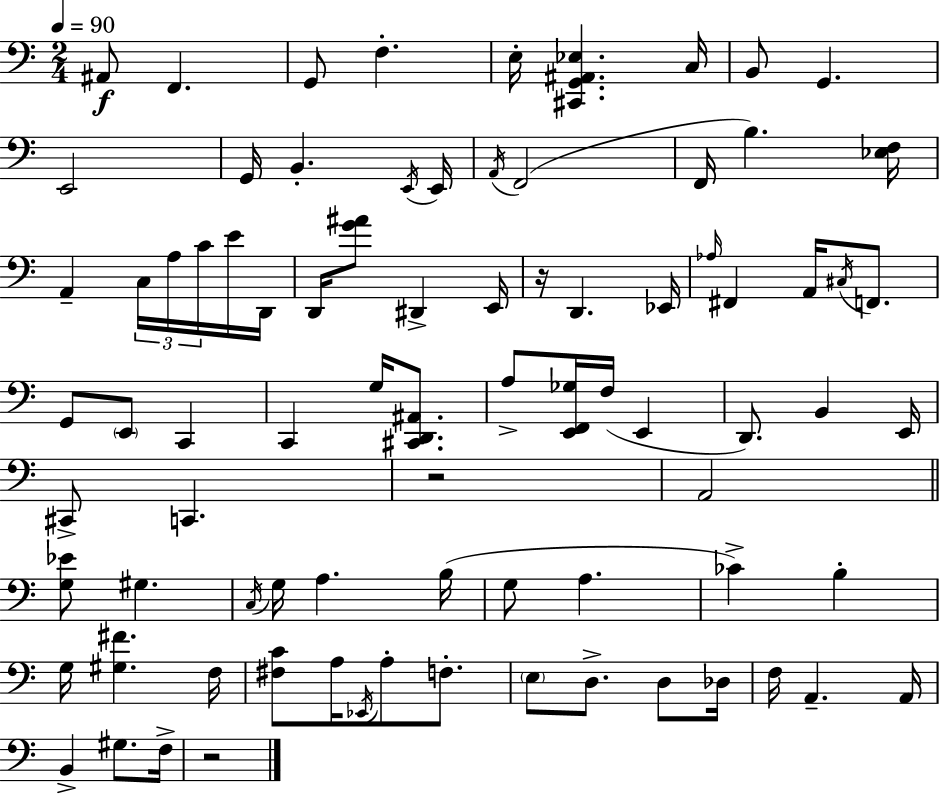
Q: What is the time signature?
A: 2/4